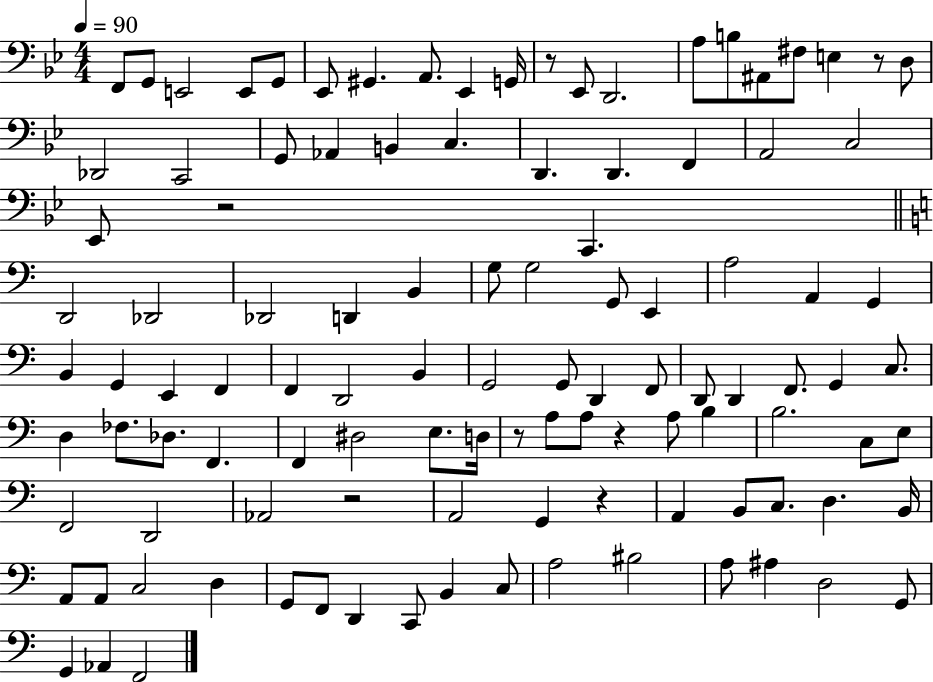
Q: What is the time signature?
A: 4/4